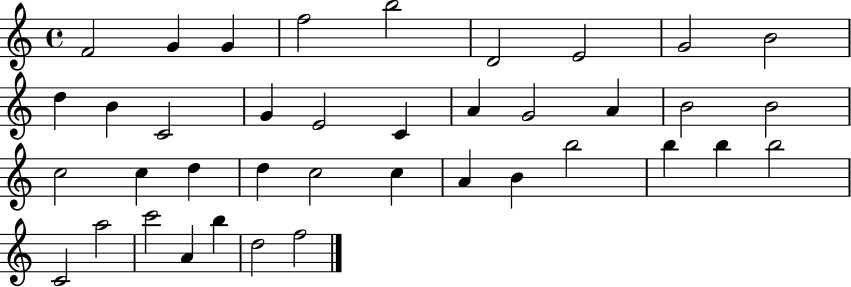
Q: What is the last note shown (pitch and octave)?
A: F5